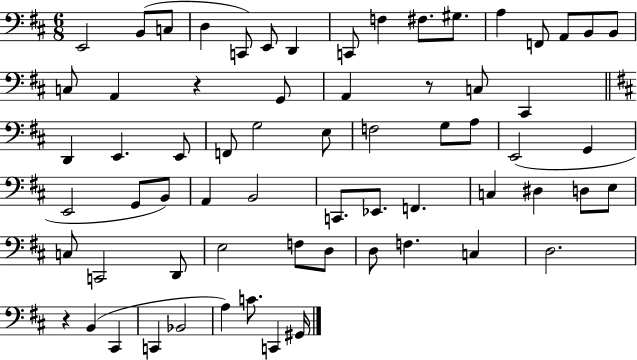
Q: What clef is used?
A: bass